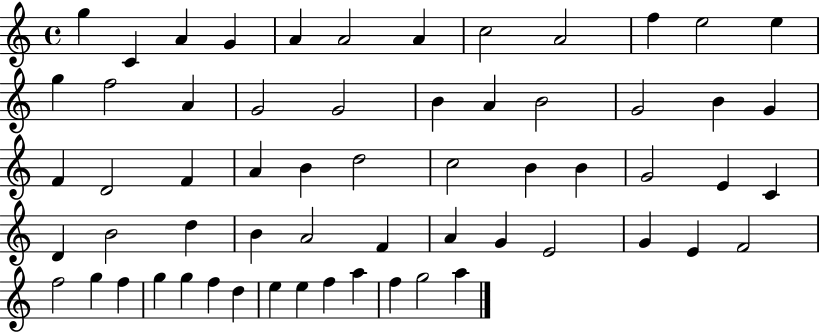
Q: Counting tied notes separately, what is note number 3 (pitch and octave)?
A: A4